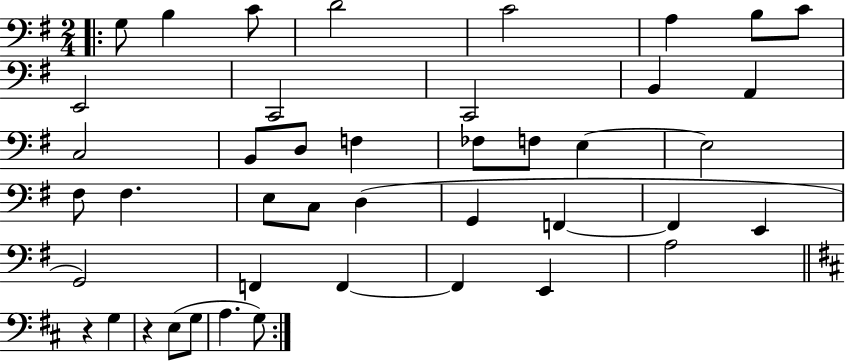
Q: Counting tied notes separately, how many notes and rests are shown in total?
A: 43